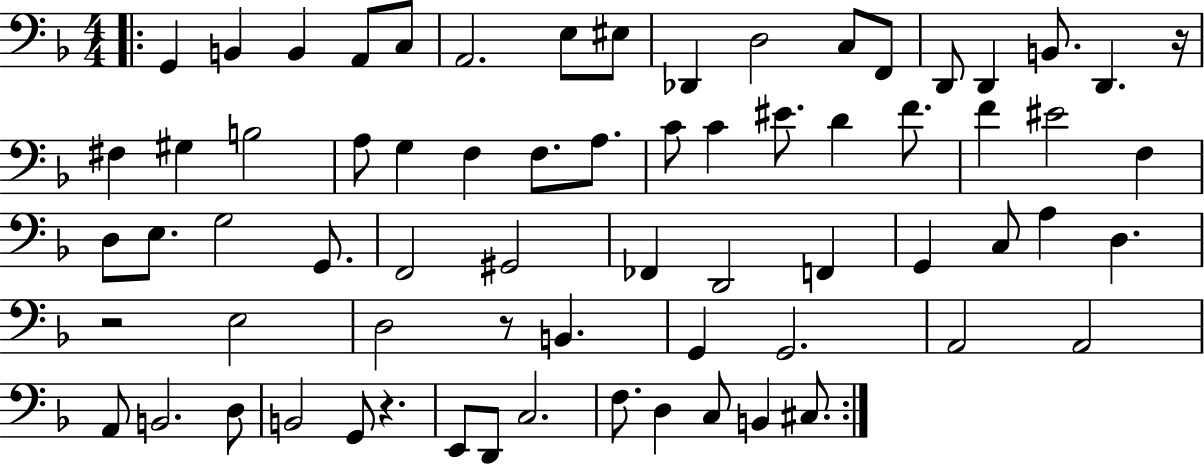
X:1
T:
M:4/4
L:1/8
K:F clef=bass
|: G,,2 =B,,2 =B,,2 A,, C, | A,,6 E, ^E, | _D,,2 =D,4 C, F,, | D,, D,,2 =B,,3/2 D,,3 z/2 |
^F,2 ^G,2 =B,4 | A, G,2 F,2 F,3/2 A,3/2 | C C2 ^E3/2 D2 F3/2 | F2 ^E4 F,2 |
D, E,3/2 G,4 G,,3/2 | F,,4 ^G,,4 | _F,,2 D,,4 =F,,2 | G,,2 C, A,2 D,3 |
z4 E,4 | D,4 z =B,,3 | G,,2 G,,6 | A,,4 A,,4 |
A,, =B,,6 D, | =B,,4 G,, z3 | E,, D,, C,6 | F,3/2 D,2 C, =B,,2 ^C,3/2 :|